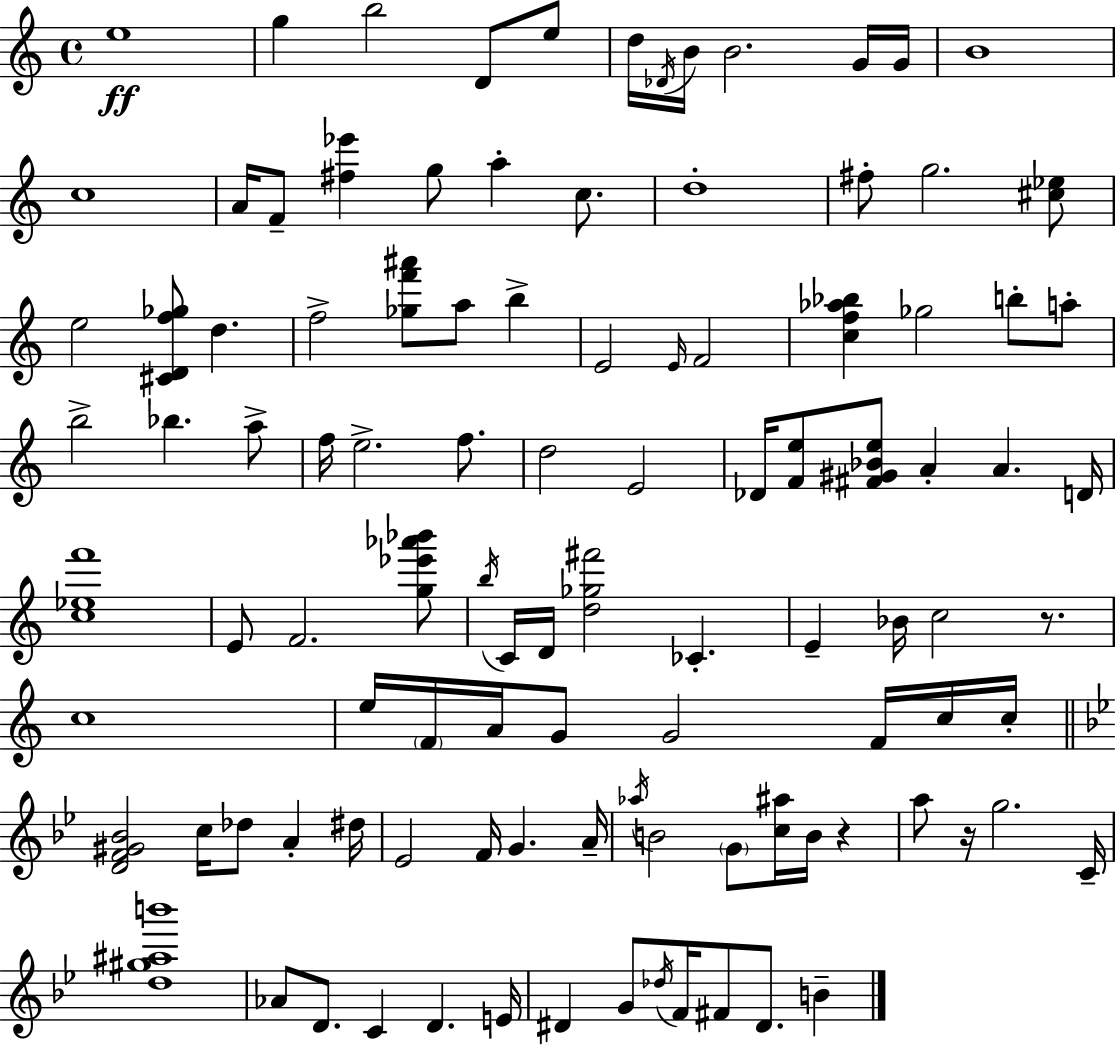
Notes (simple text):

E5/w G5/q B5/h D4/e E5/e D5/s {Db4/s} B4/s B4/h. G4/s G4/s B4/w C5/w A4/s F4/e [F#5,Eb6]/q G5/e A5/q C5/e. D5/w F#5/e G5/h. [C#5,Eb5]/e E5/h [C#4,D4,F5,Gb5]/e D5/q. F5/h [Gb5,F6,A#6]/e A5/e B5/q E4/h {E4/s} F4/h [C5,F5,Ab5,Bb5]/q Gb5/h B5/e A5/e B5/h Bb5/q. A5/e F5/s E5/h. F5/e. D5/h E4/h Db4/s [F4,E5]/e [F#4,G#4,Bb4,E5]/e A4/q A4/q. D4/s [C5,Eb5,F6]/w E4/e F4/h. [G5,Eb6,Ab6,Bb6]/e {B5/s} C4/s D4/s [D5,Gb5,F#6]/h Cb4/q. E4/q Bb4/s C5/h R/e. C5/w E5/s F4/s A4/s G4/e G4/h F4/s C5/s C5/s [D4,F4,G#4,Bb4]/h C5/s Db5/e A4/q D#5/s Eb4/h F4/s G4/q. A4/s {Ab5/s} B4/h G4/e [C5,A#5]/s B4/s R/q A5/e R/s G5/h. C4/s [D5,G#5,A#5,B6]/w Ab4/e D4/e. C4/q D4/q. E4/s D#4/q G4/e {Db5/s} F4/s F#4/e D#4/e. B4/q